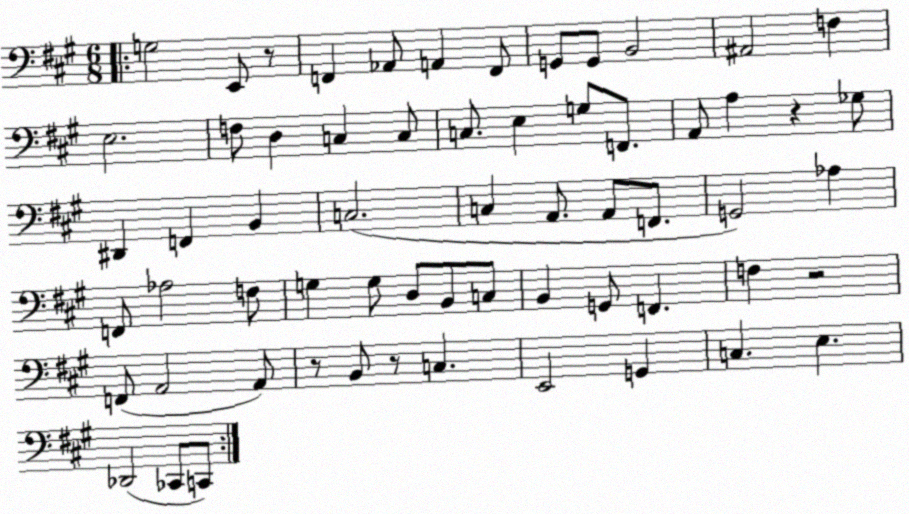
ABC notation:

X:1
T:
M:6/8
L:1/8
K:A clef=bass
|: =G,4 E,, z | =F,,2 _A,, =A,,2 =F,, | =G,, =G,, B,,4 | ^A,,4 =F,2 |
E,6 | =F, D,2 =C,2 =C, | =C,3/2 E,2 =G, =F,,3/2 | A,, A,2 z2 _G, |
^D,,2 =F,,2 B,,2 | (=C,6 | =C,2 A,,3/2 A,, =F,,3/2 | =G,,4) _A,2 |
=F,, _A,4 =F, | =G,2 =G, D, B,, =C, | B,,2 =G,, =F,,3 | =F,2 z4 |
(=F,, A,,4 A,,) | z B,, z =C,3 | E,,4 =G,,2 | =C,3 E,3 |
(_D,,4 _C,, =C,,) :|